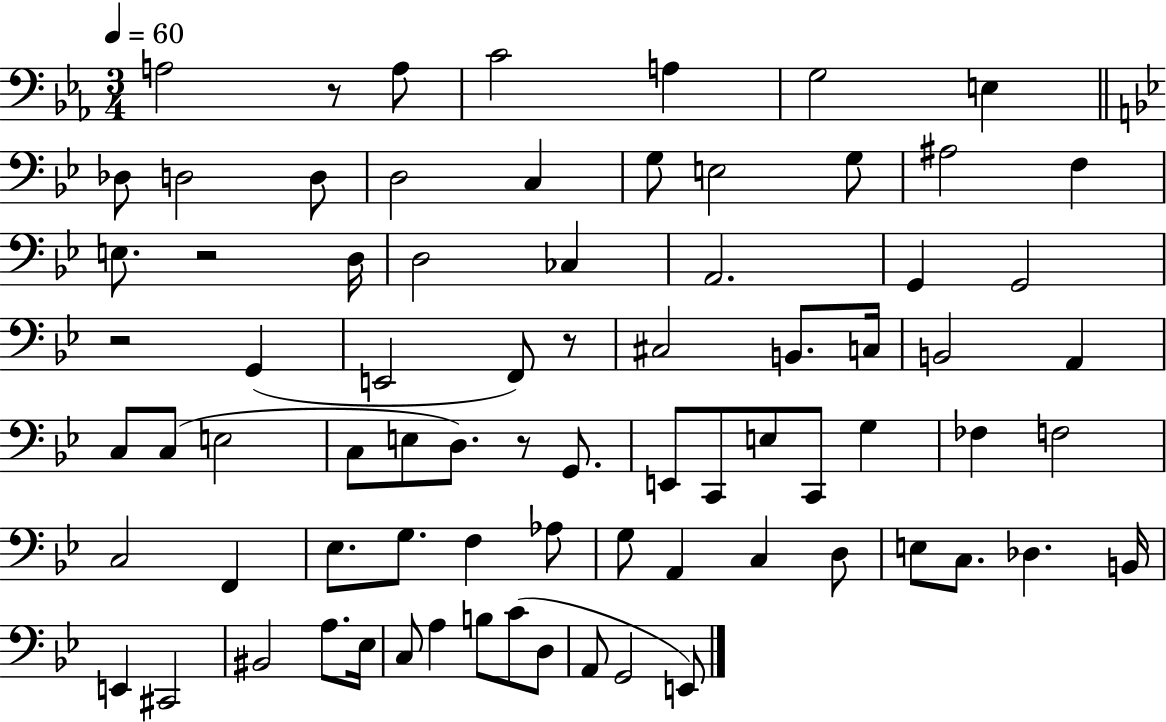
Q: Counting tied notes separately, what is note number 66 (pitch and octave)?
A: A3